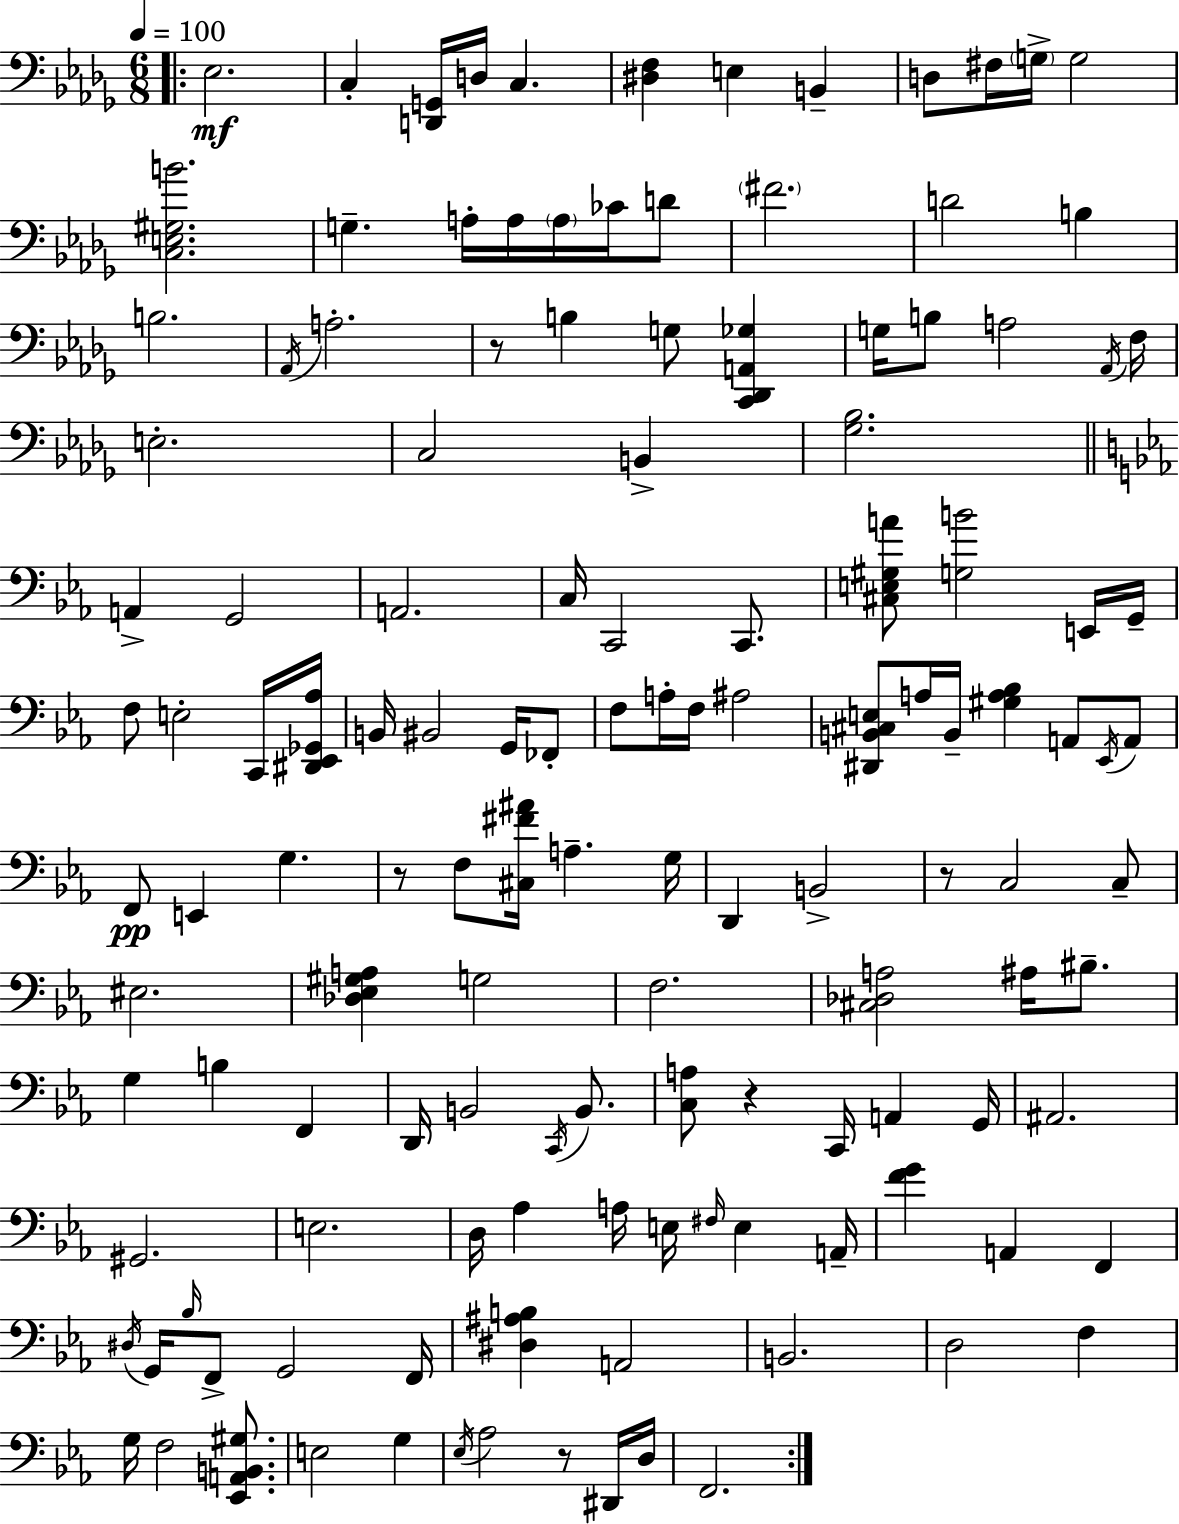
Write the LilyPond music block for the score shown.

{
  \clef bass
  \numericTimeSignature
  \time 6/8
  \key bes \minor
  \tempo 4 = 100
  \repeat volta 2 { \bar ".|:" ees2.\mf | c4-. <d, g,>16 d16 c4. | <dis f>4 e4 b,4-- | d8 fis16 \parenthesize g16-> g2 | \break <c e gis b'>2. | g4.-- a16-. a16 \parenthesize a16 ces'16 d'8 | \parenthesize fis'2. | d'2 b4 | \break b2. | \acciaccatura { aes,16 } a2.-. | r8 b4 g8 <c, des, a, ges>4 | g16 b8 a2 \acciaccatura { aes,16 } f16 | \break e2.-. | c2 b,4-> | <ges bes>2. | \bar "||" \break \key c \minor a,4-> g,2 | a,2. | c16 c,2 c,8. | <cis e gis a'>8 <g b'>2 e,16 g,16-- | \break f8 e2-. c,16 <dis, ees, ges, aes>16 | b,16 bis,2 g,16 fes,8-. | f8 a16-. f16 ais2 | <dis, b, cis e>8 a16 b,16-- <gis a bes>4 a,8 \acciaccatura { ees,16 } a,8 | \break f,8\pp e,4 g4. | r8 f8 <cis fis' ais'>16 a4.-- g16 | d,4 b,2-> | r8 c2 c8-- | \break eis2. | <des ees gis a>4 g2 | f2. | <cis des a>2 ais16 bis8.-- | \break g4 b4 f,4 | d,16 b,2 \acciaccatura { c,16 } b,8. | <c a>8 r4 c,16 a,4 g,16 | ais,2. | \break gis,2. | e2. | d16 aes4 a16 e16 \grace { fis16 } e4 a,16-- | <f' g'>4 a,4 f,4 | \break \acciaccatura { dis16 } g,16 \grace { bes16 } f,8-> g,2 f,16 | <dis ais b>4 a,2 | b,2. | d2 f4 | \break g16 f2 <ees, a, b, gis>8. | e2 g4 | \acciaccatura { ees16 } aes2 r8 dis,16 d16 | f,2. | \break }
}